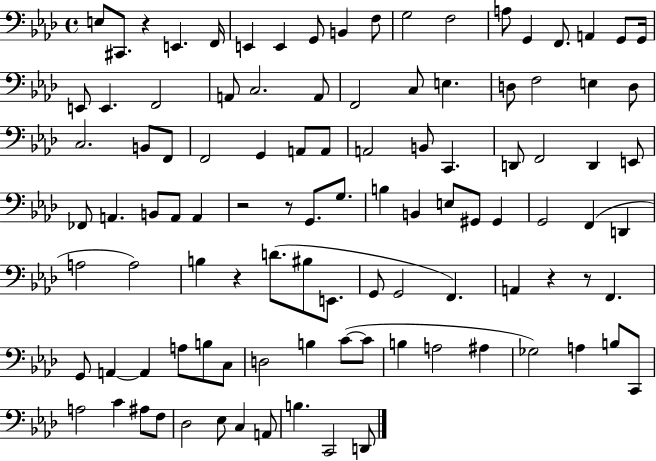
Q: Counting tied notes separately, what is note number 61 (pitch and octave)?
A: A3